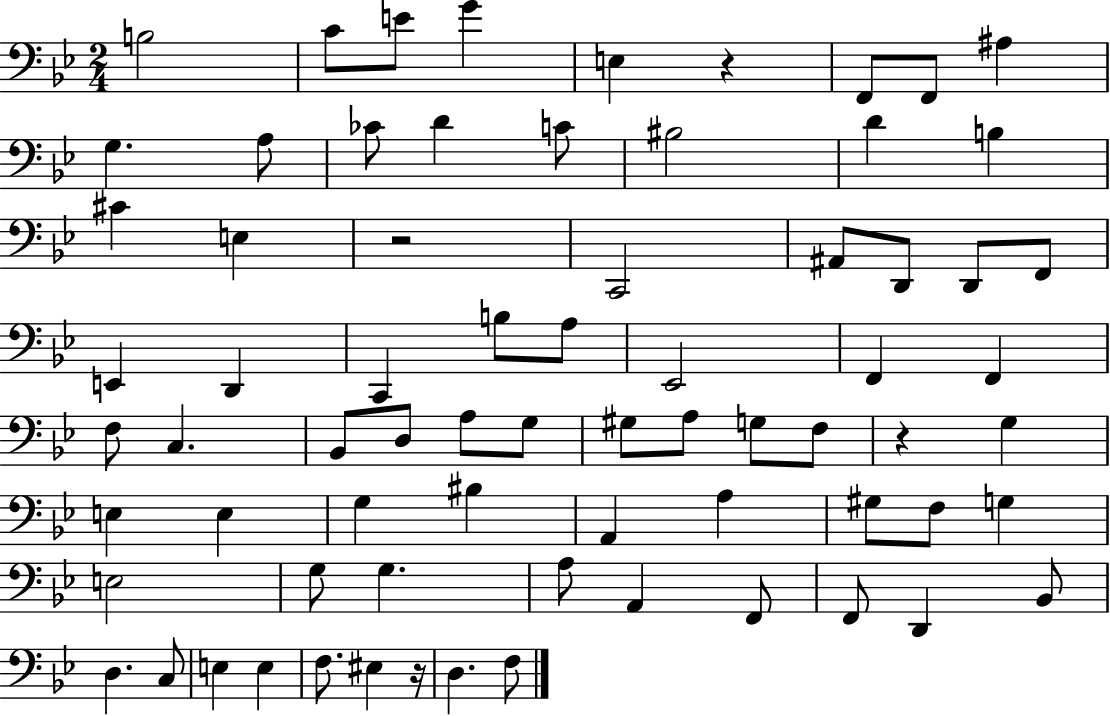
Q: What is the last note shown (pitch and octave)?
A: F3